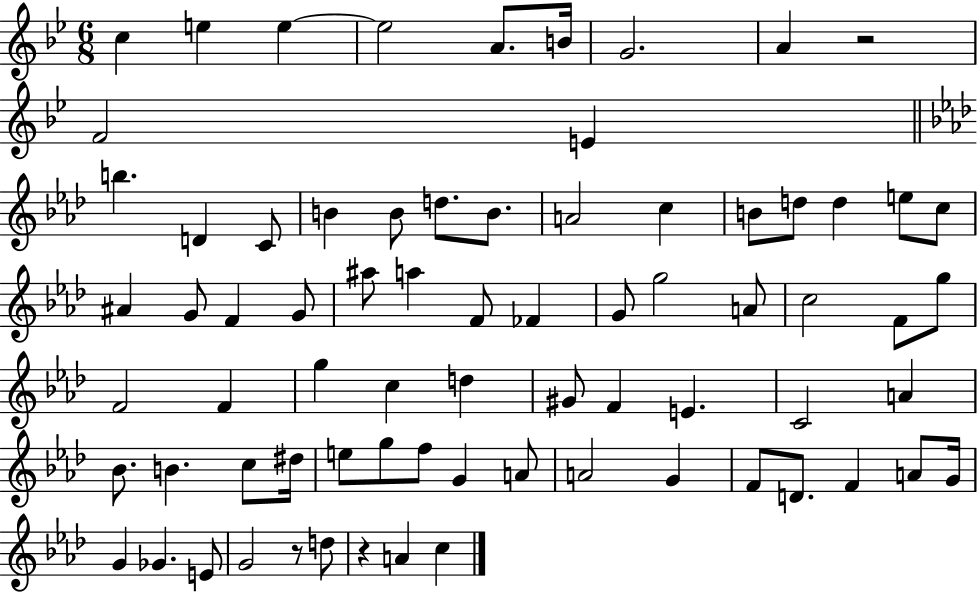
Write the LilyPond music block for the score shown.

{
  \clef treble
  \numericTimeSignature
  \time 6/8
  \key bes \major
  c''4 e''4 e''4~ | e''2 a'8. b'16 | g'2. | a'4 r2 | \break f'2 e'4 | \bar "||" \break \key aes \major b''4. d'4 c'8 | b'4 b'8 d''8. b'8. | a'2 c''4 | b'8 d''8 d''4 e''8 c''8 | \break ais'4 g'8 f'4 g'8 | ais''8 a''4 f'8 fes'4 | g'8 g''2 a'8 | c''2 f'8 g''8 | \break f'2 f'4 | g''4 c''4 d''4 | gis'8 f'4 e'4. | c'2 a'4 | \break bes'8. b'4. c''8 dis''16 | e''8 g''8 f''8 g'4 a'8 | a'2 g'4 | f'8 d'8. f'4 a'8 g'16 | \break g'4 ges'4. e'8 | g'2 r8 d''8 | r4 a'4 c''4 | \bar "|."
}